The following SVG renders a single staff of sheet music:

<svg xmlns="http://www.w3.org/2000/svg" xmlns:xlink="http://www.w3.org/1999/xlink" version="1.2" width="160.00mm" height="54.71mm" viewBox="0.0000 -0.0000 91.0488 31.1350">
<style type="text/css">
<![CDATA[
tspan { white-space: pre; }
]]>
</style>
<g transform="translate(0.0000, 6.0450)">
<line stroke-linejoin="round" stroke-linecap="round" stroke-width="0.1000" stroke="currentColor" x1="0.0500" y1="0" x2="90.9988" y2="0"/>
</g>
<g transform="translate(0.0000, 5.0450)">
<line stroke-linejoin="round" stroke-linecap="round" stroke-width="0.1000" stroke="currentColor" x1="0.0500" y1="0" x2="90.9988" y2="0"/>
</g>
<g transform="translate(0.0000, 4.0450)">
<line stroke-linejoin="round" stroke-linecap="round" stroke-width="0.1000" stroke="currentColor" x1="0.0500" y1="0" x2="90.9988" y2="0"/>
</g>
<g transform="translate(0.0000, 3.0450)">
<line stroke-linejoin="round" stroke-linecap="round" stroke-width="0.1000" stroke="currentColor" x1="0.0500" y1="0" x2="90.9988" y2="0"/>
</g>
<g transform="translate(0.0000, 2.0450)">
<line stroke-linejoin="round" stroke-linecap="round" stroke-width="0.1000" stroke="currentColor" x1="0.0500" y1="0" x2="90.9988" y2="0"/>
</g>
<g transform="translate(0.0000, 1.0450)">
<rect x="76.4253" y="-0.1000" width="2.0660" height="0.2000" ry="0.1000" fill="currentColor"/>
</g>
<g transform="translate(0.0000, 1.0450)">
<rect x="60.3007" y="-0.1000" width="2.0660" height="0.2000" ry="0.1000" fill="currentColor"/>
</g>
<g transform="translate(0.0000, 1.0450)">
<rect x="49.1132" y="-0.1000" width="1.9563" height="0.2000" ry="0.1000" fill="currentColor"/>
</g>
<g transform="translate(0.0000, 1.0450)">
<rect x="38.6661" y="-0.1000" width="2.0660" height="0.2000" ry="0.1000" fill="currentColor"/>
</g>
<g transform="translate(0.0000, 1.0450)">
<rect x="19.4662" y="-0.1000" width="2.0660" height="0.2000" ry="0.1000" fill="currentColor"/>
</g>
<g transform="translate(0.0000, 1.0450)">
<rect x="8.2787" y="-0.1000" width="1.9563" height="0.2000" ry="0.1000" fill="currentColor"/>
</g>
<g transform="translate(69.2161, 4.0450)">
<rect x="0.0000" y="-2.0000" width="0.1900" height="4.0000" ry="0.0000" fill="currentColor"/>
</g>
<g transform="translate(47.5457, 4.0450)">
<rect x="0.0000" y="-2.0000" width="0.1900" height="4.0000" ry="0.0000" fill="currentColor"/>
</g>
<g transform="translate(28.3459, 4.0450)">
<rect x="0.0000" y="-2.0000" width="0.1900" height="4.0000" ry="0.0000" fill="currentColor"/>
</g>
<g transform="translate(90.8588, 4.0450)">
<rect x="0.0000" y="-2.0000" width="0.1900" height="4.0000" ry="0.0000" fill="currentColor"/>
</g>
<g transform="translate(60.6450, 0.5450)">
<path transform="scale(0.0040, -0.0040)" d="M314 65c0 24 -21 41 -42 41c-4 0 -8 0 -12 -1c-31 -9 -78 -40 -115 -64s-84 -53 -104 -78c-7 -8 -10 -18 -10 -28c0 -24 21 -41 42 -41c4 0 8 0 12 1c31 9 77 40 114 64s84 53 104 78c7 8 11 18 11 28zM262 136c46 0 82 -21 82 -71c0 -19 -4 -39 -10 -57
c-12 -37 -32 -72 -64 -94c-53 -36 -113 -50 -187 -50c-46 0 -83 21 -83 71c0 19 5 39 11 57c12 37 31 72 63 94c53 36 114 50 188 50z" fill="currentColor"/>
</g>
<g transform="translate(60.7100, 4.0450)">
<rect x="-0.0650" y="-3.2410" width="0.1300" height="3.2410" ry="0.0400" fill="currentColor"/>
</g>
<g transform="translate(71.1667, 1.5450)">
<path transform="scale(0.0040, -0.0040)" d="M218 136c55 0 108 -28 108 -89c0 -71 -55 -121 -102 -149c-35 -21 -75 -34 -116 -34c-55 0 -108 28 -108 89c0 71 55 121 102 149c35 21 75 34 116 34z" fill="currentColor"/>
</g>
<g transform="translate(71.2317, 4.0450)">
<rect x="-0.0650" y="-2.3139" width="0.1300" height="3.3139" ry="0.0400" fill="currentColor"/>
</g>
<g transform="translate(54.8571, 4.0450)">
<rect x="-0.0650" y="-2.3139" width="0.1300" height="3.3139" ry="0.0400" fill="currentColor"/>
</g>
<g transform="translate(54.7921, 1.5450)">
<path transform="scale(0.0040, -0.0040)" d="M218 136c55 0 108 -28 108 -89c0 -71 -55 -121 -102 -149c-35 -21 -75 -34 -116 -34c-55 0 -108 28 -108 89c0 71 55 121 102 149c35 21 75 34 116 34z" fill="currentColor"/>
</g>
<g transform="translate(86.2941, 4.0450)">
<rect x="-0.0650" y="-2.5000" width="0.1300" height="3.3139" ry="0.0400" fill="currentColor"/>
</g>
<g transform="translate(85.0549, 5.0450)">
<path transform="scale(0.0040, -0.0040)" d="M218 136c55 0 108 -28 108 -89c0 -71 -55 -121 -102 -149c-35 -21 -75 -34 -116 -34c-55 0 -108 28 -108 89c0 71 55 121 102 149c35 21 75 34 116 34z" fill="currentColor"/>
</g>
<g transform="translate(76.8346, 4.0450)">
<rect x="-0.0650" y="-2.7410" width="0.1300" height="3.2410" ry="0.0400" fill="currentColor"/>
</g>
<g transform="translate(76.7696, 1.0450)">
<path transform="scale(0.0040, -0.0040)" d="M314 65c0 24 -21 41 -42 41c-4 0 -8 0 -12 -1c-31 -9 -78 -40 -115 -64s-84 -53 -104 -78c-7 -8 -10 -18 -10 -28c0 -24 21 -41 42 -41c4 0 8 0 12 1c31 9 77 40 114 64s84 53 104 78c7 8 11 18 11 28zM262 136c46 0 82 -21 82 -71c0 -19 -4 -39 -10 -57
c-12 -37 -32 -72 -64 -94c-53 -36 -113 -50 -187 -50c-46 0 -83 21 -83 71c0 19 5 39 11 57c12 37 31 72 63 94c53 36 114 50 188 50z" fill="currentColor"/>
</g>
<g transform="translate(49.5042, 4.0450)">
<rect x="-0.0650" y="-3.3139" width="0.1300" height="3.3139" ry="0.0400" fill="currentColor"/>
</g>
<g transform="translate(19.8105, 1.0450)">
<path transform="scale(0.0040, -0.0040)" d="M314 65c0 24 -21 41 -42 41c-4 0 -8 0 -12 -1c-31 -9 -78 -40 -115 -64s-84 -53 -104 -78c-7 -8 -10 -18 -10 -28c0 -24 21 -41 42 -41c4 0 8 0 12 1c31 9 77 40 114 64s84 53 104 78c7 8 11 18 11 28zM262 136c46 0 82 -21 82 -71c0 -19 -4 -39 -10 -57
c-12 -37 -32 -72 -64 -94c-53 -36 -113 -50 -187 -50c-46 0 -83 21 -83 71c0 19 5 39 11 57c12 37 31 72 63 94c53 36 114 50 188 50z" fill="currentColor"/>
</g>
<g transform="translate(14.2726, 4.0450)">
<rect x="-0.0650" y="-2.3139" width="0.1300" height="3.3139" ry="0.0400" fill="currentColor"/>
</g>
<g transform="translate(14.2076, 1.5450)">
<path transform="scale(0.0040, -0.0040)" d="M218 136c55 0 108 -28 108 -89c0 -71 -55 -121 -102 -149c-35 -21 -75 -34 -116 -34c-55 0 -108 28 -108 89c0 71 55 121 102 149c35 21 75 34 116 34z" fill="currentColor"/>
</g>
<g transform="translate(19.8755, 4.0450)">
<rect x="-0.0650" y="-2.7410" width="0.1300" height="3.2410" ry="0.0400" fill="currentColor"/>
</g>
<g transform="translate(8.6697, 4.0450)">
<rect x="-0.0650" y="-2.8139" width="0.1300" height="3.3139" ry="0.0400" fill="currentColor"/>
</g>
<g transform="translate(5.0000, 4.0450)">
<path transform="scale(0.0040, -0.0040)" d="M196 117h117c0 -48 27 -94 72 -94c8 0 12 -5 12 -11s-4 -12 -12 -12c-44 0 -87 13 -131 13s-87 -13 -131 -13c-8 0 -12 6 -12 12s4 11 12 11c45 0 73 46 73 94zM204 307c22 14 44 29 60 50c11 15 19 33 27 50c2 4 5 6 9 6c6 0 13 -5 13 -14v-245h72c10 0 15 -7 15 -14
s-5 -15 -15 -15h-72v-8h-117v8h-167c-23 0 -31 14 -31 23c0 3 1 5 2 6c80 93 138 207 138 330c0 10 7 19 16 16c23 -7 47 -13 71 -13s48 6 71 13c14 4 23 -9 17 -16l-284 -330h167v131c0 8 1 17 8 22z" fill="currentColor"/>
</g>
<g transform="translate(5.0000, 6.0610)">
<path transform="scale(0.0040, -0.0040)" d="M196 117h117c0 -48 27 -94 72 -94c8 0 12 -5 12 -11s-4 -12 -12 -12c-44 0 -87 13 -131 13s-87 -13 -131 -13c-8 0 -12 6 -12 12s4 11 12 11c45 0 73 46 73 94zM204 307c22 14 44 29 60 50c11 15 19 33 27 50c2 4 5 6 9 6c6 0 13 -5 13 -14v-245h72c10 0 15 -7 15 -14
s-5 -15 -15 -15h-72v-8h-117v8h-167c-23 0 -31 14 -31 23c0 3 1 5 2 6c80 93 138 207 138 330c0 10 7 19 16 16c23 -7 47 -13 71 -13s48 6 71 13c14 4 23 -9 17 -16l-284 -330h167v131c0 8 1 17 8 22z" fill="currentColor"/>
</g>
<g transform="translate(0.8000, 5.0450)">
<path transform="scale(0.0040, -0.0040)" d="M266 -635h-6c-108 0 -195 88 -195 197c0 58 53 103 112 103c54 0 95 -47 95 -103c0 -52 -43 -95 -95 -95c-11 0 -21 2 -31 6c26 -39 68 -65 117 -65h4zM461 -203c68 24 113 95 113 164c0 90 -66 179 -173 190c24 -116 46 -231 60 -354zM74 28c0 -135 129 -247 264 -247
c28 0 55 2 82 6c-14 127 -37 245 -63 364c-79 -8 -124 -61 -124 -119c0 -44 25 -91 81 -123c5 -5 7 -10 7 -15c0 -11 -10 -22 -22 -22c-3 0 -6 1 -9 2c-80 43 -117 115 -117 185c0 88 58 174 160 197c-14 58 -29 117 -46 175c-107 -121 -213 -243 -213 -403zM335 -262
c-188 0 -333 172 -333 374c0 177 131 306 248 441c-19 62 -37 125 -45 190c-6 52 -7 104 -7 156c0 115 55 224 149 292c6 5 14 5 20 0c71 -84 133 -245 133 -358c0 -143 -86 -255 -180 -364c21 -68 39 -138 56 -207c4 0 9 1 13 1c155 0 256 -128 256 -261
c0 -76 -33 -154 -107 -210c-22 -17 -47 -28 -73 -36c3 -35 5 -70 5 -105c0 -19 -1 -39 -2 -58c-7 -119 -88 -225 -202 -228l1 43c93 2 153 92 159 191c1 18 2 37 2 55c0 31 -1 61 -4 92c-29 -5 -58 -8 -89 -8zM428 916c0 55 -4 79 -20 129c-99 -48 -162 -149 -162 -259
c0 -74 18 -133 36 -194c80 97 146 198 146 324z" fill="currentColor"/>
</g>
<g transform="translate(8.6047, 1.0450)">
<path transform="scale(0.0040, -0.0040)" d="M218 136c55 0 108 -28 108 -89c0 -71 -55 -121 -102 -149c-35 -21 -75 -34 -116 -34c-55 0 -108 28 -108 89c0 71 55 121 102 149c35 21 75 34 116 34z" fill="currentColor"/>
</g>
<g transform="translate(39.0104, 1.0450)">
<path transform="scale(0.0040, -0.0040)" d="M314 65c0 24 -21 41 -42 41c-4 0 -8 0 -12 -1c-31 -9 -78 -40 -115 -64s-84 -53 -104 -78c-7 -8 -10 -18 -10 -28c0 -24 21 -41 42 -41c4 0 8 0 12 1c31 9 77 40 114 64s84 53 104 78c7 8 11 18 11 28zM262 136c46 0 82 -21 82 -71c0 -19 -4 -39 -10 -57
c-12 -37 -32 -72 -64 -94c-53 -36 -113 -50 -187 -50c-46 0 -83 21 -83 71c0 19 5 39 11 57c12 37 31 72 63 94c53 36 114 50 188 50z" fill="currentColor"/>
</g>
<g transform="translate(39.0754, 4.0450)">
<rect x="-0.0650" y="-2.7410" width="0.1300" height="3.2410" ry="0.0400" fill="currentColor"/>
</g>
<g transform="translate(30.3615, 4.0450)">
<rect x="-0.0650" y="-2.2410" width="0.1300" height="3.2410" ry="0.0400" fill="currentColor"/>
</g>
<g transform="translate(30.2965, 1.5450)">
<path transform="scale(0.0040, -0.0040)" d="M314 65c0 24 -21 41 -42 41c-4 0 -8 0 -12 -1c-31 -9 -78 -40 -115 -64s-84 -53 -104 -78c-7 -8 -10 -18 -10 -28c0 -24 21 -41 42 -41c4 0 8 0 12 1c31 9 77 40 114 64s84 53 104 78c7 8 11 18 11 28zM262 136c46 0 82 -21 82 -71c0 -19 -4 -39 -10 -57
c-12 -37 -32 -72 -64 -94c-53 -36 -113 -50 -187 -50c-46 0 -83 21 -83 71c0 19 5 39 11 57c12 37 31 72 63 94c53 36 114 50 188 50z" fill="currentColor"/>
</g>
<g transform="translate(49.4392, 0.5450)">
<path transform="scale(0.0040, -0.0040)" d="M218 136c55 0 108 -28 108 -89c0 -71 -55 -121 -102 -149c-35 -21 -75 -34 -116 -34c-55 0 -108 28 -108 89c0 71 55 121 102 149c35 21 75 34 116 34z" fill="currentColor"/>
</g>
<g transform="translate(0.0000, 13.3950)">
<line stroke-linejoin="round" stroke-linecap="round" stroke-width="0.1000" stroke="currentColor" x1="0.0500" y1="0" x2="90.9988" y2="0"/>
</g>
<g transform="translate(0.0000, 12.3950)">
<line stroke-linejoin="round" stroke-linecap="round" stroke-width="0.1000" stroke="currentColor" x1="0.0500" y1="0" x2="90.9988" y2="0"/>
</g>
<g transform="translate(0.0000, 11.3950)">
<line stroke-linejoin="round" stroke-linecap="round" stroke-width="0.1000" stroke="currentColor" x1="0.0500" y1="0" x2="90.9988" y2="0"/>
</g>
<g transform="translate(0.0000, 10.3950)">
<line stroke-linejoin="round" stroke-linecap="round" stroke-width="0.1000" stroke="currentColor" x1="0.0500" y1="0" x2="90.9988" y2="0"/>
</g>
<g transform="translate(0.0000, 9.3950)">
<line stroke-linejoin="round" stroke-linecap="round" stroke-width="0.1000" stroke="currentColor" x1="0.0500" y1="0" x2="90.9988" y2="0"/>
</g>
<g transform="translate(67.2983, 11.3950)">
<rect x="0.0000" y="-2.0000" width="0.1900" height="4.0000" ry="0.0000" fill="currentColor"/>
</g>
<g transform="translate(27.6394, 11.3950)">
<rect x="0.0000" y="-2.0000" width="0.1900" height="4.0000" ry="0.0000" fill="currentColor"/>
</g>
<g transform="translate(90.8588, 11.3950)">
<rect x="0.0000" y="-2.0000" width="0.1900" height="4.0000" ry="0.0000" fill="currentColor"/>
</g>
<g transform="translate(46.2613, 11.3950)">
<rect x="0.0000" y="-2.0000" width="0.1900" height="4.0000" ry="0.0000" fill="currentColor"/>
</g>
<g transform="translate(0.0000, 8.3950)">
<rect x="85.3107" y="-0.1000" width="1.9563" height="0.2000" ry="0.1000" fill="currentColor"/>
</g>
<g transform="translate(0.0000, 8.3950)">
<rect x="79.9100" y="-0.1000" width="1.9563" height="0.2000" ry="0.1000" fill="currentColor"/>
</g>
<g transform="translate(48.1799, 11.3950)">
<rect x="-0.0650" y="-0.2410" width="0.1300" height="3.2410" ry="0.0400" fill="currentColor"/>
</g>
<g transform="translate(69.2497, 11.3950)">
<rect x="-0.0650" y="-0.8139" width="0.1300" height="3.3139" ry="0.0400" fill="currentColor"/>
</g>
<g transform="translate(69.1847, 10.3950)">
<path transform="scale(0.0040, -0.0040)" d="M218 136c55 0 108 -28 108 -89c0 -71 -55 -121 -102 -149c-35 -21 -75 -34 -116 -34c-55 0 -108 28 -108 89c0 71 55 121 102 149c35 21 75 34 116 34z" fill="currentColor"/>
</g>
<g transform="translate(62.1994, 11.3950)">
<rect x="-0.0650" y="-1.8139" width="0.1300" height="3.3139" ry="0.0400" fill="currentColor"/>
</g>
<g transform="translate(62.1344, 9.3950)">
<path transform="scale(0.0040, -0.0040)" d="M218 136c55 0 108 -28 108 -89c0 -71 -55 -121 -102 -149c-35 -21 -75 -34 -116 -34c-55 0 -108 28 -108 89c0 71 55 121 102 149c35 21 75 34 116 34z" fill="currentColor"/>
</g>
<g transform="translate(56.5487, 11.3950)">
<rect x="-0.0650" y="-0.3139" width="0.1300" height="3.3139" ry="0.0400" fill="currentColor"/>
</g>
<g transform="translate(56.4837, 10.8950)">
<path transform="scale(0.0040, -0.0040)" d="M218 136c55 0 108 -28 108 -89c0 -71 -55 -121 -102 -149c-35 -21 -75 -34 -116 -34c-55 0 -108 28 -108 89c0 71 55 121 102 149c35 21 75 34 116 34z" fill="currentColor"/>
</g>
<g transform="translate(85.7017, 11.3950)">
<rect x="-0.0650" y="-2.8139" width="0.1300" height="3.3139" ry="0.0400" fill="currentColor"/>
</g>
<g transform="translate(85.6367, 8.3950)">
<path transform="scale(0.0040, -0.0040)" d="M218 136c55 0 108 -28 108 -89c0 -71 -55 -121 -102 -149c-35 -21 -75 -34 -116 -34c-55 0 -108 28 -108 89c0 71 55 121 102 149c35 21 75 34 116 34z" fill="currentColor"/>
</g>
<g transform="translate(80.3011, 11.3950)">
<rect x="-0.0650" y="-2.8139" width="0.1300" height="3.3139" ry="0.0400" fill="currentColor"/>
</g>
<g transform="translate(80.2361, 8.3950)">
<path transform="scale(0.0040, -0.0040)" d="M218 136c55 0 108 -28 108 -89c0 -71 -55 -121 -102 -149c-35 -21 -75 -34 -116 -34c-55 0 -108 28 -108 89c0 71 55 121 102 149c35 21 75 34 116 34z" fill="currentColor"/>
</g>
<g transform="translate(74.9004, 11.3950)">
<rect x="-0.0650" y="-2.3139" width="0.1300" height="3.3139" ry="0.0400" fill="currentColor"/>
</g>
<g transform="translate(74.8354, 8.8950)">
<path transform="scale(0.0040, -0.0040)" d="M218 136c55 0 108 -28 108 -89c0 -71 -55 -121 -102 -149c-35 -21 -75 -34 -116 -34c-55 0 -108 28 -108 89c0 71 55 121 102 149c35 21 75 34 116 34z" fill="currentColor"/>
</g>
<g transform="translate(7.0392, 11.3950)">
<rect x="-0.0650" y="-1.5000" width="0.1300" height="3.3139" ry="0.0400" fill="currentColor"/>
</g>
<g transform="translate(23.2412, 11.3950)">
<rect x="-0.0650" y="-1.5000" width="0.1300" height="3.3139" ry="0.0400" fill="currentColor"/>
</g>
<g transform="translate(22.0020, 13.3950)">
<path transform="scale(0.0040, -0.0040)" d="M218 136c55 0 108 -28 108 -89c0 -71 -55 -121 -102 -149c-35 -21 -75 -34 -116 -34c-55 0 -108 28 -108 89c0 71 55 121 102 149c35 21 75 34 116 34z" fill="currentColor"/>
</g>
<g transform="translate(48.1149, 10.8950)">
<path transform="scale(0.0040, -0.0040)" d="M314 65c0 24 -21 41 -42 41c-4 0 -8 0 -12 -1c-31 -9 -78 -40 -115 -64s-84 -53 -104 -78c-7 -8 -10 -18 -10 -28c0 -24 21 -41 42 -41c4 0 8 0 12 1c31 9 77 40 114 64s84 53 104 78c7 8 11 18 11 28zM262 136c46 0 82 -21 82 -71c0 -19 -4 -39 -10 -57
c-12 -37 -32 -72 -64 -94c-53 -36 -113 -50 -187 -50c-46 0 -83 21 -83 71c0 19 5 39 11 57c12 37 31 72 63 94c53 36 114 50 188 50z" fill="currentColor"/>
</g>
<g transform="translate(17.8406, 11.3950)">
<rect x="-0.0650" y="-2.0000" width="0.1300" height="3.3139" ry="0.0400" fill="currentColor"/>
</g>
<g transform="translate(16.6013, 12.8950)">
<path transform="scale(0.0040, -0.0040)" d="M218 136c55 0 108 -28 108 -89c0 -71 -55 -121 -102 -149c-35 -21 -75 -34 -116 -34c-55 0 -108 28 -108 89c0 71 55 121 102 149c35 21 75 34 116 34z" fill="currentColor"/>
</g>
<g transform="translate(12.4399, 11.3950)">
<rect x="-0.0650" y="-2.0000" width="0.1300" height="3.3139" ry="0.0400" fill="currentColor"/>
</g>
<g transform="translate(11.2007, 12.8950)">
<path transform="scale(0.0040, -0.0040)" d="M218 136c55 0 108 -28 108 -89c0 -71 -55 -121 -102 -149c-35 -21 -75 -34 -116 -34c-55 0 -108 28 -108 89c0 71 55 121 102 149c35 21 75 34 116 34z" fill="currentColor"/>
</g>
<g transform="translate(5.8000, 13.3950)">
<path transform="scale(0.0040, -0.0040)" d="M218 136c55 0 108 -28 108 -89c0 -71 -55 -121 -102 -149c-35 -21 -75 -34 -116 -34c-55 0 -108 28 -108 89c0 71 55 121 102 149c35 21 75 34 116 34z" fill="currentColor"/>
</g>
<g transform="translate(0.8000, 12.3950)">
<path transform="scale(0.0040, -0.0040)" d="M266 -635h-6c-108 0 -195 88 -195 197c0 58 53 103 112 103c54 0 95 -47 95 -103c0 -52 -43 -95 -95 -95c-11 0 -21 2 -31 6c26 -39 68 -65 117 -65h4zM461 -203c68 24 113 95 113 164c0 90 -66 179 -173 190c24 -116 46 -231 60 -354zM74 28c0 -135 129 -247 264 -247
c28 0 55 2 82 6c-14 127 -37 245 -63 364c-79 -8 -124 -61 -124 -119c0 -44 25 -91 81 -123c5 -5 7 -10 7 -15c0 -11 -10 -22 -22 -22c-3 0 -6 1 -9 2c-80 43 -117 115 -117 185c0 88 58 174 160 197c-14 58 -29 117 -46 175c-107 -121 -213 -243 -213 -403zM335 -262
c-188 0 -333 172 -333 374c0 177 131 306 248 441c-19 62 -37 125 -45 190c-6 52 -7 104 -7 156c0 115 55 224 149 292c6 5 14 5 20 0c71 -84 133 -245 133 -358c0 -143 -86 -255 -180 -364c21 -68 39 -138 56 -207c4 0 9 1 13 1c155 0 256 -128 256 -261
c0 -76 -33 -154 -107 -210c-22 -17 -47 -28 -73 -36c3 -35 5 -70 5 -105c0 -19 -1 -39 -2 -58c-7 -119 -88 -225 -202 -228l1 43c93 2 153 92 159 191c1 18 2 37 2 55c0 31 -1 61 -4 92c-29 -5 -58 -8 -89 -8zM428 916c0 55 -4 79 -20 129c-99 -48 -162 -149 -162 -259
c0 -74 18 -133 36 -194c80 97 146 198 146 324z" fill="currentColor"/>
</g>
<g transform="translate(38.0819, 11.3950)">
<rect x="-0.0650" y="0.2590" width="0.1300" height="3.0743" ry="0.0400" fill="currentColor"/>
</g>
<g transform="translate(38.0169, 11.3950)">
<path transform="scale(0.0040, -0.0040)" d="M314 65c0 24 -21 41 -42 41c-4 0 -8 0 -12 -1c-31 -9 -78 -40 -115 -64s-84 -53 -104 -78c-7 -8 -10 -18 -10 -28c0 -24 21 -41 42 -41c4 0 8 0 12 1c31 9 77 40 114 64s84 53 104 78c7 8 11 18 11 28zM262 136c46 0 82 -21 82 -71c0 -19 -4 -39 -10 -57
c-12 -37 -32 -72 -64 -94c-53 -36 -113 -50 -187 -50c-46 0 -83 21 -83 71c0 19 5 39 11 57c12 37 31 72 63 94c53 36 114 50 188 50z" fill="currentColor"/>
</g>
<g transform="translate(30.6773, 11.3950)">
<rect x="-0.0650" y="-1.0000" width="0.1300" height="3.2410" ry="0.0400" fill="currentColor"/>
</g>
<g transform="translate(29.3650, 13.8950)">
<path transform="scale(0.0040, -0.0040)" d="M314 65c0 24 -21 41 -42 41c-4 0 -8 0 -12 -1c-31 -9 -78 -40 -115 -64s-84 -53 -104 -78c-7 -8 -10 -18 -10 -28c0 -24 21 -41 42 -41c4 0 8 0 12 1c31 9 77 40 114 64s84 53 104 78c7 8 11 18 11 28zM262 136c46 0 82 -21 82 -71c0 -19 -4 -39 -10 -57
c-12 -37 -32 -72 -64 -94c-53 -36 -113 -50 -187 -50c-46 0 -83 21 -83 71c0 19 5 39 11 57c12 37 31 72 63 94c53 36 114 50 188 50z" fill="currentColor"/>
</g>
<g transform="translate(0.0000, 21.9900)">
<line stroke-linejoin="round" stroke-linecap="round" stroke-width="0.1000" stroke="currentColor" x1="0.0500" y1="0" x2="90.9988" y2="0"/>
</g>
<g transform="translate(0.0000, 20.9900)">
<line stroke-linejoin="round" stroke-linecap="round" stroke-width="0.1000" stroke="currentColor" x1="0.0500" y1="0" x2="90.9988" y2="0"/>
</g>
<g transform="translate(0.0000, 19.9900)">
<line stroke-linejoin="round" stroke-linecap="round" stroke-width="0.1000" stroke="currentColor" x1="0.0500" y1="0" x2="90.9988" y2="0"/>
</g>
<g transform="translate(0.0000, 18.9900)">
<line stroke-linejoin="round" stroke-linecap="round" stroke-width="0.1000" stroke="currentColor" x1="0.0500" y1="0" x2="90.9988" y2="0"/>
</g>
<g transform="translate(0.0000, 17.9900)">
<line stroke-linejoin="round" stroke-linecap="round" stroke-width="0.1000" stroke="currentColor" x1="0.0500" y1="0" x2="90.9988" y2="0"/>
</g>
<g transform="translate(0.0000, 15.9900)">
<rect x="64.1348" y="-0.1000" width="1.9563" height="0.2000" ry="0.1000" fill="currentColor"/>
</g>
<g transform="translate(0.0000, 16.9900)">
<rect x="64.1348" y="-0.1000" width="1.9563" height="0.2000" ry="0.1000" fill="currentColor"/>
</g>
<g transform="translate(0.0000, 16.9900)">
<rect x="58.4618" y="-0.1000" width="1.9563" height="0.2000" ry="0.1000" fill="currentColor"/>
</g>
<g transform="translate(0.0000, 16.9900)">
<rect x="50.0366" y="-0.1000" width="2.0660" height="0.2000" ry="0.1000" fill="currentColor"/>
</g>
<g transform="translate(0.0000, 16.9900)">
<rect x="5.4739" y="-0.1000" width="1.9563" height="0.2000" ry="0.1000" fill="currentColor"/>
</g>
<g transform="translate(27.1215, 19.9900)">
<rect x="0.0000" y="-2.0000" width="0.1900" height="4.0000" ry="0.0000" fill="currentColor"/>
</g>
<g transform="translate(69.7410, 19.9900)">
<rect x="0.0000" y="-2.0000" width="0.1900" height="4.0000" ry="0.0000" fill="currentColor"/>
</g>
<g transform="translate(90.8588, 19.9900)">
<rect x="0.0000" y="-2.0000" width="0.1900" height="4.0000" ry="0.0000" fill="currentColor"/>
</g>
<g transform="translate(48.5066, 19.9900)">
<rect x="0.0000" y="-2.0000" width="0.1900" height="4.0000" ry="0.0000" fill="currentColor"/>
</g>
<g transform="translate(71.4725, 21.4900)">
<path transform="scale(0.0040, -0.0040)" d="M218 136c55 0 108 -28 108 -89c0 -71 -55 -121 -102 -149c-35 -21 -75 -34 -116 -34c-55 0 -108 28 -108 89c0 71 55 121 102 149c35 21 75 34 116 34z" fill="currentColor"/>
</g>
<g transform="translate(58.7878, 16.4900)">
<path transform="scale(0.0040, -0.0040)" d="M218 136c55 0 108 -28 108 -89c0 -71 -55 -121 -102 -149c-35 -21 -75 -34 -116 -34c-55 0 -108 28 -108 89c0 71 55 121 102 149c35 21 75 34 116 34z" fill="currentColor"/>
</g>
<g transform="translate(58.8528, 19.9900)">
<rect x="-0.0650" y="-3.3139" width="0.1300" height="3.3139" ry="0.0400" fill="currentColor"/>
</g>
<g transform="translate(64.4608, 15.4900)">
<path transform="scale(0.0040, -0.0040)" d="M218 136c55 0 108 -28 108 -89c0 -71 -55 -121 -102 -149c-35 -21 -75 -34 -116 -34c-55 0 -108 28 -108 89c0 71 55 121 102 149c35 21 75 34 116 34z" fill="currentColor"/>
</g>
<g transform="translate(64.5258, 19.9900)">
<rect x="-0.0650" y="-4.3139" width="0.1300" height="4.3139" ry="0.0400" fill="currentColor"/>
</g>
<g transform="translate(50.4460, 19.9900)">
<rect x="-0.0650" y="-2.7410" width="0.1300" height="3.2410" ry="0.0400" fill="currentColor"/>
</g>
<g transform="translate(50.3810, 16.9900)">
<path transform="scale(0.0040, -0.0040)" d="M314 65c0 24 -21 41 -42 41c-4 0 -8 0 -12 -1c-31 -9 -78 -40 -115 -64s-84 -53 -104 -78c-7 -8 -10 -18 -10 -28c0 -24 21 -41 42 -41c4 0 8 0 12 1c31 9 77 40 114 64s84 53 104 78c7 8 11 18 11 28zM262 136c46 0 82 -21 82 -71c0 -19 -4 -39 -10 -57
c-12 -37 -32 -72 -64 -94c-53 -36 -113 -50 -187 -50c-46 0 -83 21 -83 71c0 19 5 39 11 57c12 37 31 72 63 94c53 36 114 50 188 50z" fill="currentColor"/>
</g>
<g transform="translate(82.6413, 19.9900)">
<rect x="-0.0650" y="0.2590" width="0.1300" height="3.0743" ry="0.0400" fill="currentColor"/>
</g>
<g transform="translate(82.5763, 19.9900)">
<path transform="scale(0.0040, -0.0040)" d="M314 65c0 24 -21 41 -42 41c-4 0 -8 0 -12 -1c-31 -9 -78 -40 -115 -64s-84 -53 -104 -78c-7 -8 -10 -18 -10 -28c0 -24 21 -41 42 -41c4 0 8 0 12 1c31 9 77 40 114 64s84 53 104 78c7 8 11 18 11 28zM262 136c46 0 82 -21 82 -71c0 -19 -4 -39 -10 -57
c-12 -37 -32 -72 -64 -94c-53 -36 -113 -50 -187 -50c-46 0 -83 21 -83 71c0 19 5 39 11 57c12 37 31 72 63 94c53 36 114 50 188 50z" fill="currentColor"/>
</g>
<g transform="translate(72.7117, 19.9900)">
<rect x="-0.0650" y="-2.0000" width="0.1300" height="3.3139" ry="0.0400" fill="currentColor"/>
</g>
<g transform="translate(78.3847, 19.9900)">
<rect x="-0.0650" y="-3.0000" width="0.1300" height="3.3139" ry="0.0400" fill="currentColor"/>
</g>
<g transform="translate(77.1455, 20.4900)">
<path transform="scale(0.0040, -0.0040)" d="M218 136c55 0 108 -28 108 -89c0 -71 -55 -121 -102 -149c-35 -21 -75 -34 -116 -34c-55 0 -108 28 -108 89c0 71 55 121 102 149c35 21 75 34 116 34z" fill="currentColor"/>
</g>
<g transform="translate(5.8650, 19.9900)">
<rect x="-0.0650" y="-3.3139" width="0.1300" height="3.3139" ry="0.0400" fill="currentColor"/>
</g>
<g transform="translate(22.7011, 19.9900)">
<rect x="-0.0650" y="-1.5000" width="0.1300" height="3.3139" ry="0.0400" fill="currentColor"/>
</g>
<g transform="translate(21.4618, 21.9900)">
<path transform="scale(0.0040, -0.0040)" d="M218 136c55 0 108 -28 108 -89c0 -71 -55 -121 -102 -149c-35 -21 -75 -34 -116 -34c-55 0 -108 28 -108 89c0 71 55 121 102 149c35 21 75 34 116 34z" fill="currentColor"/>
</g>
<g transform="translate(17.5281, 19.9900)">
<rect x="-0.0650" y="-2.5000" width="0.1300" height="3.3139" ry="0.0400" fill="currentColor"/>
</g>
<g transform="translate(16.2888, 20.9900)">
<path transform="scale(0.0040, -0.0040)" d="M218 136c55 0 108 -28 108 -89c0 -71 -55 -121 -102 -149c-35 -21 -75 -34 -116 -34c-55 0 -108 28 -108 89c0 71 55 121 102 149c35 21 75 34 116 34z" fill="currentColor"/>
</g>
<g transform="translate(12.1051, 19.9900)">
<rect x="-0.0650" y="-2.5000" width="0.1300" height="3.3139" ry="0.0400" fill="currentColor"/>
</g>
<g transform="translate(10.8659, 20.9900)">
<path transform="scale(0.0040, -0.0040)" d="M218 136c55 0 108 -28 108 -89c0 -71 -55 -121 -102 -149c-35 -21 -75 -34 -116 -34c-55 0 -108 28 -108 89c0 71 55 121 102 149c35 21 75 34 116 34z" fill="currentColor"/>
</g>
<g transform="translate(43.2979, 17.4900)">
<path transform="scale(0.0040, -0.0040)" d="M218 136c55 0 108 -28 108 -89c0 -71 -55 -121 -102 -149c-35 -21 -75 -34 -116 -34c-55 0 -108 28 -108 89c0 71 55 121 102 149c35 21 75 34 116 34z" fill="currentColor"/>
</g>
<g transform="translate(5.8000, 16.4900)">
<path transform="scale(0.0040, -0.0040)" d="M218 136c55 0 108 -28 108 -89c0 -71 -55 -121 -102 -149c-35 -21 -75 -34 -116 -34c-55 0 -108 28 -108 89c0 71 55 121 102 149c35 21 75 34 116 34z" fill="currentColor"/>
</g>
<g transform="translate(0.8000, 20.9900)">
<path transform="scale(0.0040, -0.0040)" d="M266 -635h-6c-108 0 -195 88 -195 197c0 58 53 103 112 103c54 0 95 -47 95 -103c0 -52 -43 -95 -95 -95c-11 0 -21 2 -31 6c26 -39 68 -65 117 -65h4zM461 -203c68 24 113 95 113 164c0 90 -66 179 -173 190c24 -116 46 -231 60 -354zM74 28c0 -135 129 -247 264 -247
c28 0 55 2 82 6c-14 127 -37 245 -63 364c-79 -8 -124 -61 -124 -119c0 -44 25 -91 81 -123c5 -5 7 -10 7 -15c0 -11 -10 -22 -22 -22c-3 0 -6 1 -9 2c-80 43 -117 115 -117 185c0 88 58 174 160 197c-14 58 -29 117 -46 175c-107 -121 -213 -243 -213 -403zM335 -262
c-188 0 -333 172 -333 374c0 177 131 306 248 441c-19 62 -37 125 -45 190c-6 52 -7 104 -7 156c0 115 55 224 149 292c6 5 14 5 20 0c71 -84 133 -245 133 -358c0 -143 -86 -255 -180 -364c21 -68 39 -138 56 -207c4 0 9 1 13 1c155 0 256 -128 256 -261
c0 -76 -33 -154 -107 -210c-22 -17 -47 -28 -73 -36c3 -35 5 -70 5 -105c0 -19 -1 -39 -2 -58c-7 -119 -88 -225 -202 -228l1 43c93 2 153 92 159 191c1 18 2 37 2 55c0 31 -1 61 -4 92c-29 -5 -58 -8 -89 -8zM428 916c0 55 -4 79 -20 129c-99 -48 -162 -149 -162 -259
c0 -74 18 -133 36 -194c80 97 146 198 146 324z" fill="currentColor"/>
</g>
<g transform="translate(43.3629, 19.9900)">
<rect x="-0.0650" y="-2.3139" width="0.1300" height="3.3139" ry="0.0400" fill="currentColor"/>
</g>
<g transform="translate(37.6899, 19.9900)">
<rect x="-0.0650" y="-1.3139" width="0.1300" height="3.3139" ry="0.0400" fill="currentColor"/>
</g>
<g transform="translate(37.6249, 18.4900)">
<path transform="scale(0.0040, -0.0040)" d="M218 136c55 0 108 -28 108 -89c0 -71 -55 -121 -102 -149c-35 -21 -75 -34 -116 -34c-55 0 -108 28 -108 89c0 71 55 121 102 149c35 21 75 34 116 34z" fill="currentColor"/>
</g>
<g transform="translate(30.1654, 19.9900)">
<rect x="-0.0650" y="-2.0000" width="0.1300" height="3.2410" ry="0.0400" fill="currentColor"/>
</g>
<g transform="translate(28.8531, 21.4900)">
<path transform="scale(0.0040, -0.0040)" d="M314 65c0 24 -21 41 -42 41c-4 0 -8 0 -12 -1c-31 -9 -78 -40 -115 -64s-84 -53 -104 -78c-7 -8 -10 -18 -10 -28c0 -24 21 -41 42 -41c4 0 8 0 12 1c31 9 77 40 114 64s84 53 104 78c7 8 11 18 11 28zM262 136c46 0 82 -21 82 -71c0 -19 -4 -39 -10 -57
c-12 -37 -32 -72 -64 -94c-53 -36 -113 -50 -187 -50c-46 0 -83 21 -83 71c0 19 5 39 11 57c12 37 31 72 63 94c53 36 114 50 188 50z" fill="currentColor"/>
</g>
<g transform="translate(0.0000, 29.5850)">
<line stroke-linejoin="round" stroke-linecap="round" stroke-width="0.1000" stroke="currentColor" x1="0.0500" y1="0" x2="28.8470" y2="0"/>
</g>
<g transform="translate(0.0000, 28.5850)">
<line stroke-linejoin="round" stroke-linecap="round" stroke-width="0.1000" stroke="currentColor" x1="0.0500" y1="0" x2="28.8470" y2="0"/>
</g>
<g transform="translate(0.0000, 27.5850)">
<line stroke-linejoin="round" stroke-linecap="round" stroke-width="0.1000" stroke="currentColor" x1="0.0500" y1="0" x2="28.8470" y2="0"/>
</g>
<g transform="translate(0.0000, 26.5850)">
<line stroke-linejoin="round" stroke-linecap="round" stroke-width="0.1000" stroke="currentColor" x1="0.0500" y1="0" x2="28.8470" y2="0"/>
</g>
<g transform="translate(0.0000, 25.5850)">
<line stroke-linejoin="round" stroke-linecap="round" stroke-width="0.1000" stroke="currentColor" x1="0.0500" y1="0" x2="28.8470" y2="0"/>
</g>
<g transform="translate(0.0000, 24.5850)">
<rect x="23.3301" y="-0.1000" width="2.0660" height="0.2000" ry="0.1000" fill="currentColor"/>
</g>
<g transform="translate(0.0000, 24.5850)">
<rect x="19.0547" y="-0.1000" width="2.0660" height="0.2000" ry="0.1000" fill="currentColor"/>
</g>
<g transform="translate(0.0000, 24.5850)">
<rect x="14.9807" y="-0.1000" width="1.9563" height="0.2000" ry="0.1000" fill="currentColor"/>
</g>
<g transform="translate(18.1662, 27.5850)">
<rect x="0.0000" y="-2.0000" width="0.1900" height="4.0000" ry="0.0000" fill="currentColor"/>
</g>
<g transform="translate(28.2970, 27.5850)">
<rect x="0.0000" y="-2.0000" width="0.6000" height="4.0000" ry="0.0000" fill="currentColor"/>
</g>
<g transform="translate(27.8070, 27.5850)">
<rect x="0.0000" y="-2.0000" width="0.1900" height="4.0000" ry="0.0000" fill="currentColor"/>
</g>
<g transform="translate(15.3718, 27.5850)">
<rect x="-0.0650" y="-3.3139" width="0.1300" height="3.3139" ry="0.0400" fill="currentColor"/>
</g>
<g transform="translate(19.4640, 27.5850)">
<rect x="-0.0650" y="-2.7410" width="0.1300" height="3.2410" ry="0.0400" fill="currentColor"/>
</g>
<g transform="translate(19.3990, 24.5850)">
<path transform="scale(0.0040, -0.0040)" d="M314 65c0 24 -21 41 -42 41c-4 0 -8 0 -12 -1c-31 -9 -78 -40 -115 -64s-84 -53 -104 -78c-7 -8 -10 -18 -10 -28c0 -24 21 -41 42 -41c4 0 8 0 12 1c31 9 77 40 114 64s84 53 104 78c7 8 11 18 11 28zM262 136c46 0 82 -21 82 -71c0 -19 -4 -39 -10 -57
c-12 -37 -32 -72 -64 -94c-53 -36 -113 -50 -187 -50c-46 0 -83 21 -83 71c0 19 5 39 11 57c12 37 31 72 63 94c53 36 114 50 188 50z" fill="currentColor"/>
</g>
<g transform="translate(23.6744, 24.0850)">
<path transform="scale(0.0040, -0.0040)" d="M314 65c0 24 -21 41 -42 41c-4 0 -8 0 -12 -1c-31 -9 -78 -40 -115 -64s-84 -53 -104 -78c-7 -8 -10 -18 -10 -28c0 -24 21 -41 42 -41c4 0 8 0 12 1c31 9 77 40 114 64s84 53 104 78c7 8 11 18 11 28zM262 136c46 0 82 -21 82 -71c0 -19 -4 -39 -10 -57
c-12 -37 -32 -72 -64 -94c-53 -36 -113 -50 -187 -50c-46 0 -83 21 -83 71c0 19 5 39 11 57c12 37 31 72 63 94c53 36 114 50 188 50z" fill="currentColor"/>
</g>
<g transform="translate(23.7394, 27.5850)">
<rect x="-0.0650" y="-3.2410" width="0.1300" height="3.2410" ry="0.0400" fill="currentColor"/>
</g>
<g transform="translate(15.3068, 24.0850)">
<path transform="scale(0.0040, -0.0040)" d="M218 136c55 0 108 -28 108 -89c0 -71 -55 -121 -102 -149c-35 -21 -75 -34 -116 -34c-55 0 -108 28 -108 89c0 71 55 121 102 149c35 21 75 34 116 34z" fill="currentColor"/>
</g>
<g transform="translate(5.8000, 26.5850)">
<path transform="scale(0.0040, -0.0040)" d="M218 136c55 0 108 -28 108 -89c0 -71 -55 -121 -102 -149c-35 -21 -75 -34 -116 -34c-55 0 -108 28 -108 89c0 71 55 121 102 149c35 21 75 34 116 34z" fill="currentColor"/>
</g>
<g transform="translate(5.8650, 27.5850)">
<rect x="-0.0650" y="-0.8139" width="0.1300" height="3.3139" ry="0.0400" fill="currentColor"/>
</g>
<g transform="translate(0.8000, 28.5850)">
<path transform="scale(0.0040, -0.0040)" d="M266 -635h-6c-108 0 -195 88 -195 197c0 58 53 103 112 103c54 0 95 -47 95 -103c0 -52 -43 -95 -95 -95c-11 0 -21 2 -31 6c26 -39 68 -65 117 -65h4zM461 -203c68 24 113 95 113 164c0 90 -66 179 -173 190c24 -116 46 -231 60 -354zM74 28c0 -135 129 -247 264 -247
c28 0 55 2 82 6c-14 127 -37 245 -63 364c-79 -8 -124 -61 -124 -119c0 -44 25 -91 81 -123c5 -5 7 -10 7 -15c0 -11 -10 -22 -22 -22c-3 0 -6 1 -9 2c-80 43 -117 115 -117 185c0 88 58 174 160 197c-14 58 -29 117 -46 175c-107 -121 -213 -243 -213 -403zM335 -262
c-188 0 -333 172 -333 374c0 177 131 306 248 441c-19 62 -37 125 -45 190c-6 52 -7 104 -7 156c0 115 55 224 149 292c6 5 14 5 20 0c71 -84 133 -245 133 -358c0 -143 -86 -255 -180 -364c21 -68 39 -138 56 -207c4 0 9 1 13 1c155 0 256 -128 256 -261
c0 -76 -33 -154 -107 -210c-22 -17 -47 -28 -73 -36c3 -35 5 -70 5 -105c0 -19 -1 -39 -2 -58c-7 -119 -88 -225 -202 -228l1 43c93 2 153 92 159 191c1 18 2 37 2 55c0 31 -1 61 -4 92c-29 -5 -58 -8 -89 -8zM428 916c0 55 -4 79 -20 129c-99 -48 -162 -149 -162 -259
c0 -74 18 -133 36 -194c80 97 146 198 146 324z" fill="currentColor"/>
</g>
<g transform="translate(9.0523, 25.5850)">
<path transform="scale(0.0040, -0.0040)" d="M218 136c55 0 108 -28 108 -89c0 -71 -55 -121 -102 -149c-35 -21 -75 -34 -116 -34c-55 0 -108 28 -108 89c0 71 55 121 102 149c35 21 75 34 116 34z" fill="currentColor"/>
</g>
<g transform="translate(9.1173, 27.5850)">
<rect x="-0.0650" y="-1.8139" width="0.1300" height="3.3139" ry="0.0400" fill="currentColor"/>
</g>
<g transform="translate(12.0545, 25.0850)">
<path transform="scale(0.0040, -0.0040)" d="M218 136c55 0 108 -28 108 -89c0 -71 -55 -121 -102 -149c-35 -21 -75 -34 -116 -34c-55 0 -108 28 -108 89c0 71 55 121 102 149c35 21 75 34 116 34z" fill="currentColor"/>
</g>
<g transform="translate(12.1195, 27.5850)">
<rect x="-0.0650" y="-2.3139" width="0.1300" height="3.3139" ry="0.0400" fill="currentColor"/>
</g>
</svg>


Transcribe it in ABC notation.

X:1
T:
M:4/4
L:1/8
K:C
a2 g2 a4 | g4 a4 | b2 g2 b4 | g2 a4 G2 |
E2 F2 F2 E2 | D4 B4 | c4 c2 f2 | d2 g2 a2 a2 |
b2 G2 G2 E2 | F4 e2 g2 | a4 b2 d'2 | F2 A2 B4 |
d2 f2 g2 b2 | a4 b4 |]